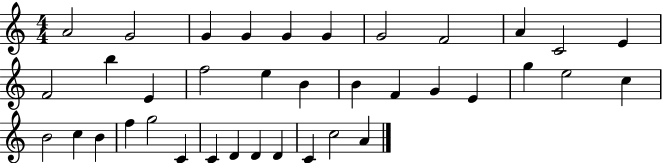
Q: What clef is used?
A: treble